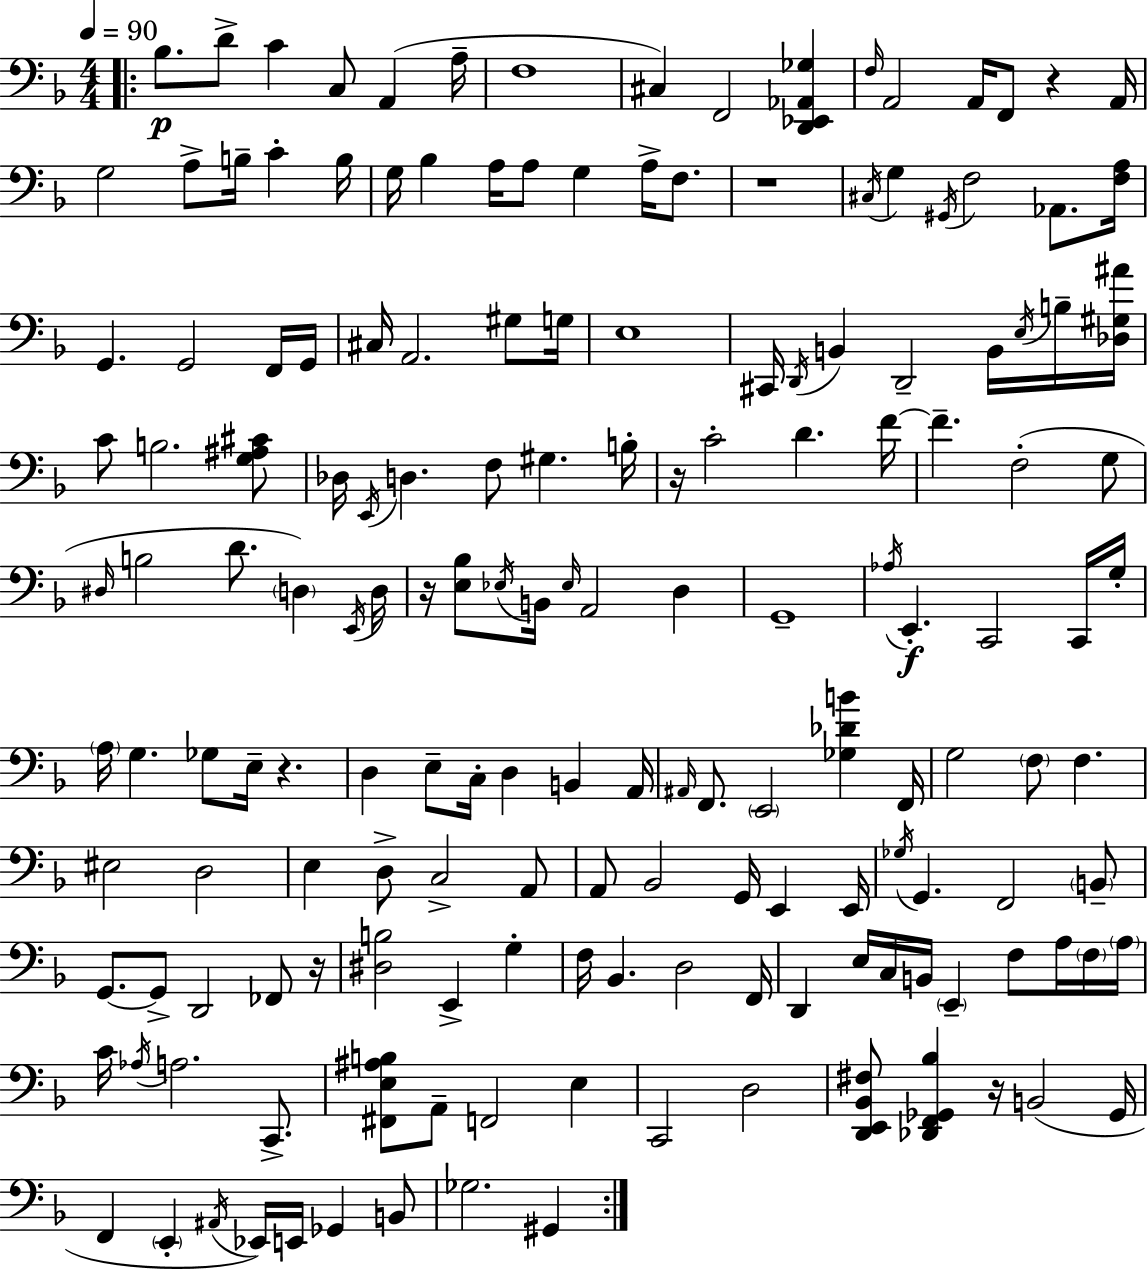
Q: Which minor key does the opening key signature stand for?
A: D minor